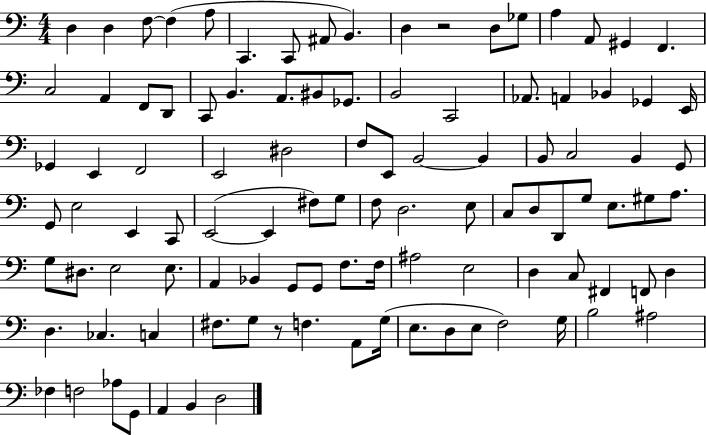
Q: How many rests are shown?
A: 2